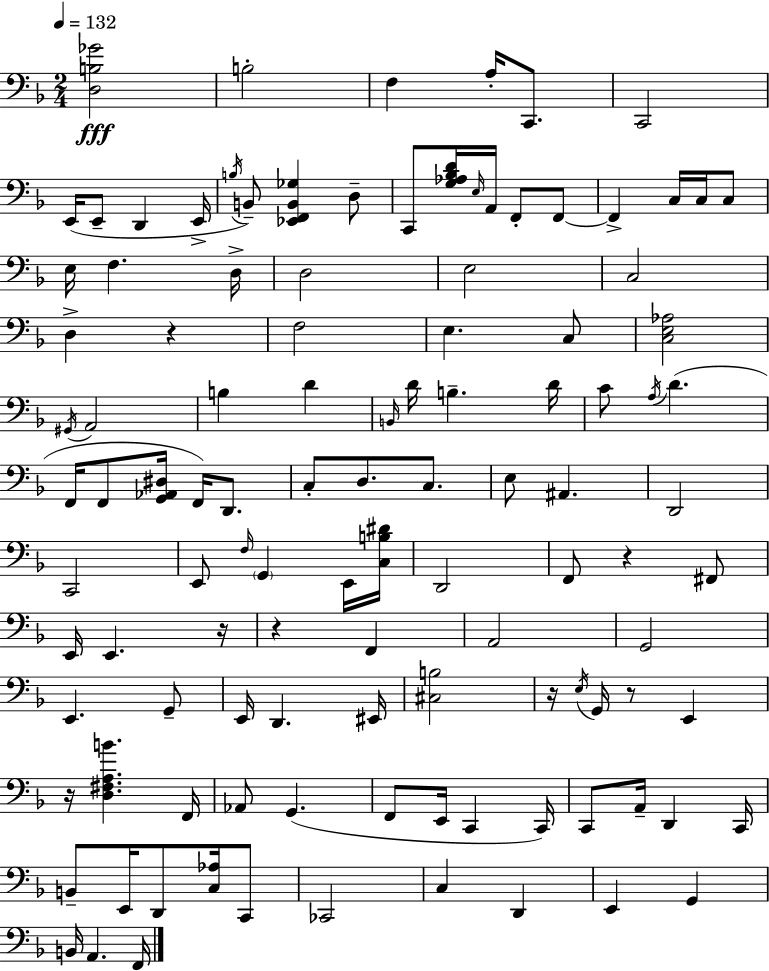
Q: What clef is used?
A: bass